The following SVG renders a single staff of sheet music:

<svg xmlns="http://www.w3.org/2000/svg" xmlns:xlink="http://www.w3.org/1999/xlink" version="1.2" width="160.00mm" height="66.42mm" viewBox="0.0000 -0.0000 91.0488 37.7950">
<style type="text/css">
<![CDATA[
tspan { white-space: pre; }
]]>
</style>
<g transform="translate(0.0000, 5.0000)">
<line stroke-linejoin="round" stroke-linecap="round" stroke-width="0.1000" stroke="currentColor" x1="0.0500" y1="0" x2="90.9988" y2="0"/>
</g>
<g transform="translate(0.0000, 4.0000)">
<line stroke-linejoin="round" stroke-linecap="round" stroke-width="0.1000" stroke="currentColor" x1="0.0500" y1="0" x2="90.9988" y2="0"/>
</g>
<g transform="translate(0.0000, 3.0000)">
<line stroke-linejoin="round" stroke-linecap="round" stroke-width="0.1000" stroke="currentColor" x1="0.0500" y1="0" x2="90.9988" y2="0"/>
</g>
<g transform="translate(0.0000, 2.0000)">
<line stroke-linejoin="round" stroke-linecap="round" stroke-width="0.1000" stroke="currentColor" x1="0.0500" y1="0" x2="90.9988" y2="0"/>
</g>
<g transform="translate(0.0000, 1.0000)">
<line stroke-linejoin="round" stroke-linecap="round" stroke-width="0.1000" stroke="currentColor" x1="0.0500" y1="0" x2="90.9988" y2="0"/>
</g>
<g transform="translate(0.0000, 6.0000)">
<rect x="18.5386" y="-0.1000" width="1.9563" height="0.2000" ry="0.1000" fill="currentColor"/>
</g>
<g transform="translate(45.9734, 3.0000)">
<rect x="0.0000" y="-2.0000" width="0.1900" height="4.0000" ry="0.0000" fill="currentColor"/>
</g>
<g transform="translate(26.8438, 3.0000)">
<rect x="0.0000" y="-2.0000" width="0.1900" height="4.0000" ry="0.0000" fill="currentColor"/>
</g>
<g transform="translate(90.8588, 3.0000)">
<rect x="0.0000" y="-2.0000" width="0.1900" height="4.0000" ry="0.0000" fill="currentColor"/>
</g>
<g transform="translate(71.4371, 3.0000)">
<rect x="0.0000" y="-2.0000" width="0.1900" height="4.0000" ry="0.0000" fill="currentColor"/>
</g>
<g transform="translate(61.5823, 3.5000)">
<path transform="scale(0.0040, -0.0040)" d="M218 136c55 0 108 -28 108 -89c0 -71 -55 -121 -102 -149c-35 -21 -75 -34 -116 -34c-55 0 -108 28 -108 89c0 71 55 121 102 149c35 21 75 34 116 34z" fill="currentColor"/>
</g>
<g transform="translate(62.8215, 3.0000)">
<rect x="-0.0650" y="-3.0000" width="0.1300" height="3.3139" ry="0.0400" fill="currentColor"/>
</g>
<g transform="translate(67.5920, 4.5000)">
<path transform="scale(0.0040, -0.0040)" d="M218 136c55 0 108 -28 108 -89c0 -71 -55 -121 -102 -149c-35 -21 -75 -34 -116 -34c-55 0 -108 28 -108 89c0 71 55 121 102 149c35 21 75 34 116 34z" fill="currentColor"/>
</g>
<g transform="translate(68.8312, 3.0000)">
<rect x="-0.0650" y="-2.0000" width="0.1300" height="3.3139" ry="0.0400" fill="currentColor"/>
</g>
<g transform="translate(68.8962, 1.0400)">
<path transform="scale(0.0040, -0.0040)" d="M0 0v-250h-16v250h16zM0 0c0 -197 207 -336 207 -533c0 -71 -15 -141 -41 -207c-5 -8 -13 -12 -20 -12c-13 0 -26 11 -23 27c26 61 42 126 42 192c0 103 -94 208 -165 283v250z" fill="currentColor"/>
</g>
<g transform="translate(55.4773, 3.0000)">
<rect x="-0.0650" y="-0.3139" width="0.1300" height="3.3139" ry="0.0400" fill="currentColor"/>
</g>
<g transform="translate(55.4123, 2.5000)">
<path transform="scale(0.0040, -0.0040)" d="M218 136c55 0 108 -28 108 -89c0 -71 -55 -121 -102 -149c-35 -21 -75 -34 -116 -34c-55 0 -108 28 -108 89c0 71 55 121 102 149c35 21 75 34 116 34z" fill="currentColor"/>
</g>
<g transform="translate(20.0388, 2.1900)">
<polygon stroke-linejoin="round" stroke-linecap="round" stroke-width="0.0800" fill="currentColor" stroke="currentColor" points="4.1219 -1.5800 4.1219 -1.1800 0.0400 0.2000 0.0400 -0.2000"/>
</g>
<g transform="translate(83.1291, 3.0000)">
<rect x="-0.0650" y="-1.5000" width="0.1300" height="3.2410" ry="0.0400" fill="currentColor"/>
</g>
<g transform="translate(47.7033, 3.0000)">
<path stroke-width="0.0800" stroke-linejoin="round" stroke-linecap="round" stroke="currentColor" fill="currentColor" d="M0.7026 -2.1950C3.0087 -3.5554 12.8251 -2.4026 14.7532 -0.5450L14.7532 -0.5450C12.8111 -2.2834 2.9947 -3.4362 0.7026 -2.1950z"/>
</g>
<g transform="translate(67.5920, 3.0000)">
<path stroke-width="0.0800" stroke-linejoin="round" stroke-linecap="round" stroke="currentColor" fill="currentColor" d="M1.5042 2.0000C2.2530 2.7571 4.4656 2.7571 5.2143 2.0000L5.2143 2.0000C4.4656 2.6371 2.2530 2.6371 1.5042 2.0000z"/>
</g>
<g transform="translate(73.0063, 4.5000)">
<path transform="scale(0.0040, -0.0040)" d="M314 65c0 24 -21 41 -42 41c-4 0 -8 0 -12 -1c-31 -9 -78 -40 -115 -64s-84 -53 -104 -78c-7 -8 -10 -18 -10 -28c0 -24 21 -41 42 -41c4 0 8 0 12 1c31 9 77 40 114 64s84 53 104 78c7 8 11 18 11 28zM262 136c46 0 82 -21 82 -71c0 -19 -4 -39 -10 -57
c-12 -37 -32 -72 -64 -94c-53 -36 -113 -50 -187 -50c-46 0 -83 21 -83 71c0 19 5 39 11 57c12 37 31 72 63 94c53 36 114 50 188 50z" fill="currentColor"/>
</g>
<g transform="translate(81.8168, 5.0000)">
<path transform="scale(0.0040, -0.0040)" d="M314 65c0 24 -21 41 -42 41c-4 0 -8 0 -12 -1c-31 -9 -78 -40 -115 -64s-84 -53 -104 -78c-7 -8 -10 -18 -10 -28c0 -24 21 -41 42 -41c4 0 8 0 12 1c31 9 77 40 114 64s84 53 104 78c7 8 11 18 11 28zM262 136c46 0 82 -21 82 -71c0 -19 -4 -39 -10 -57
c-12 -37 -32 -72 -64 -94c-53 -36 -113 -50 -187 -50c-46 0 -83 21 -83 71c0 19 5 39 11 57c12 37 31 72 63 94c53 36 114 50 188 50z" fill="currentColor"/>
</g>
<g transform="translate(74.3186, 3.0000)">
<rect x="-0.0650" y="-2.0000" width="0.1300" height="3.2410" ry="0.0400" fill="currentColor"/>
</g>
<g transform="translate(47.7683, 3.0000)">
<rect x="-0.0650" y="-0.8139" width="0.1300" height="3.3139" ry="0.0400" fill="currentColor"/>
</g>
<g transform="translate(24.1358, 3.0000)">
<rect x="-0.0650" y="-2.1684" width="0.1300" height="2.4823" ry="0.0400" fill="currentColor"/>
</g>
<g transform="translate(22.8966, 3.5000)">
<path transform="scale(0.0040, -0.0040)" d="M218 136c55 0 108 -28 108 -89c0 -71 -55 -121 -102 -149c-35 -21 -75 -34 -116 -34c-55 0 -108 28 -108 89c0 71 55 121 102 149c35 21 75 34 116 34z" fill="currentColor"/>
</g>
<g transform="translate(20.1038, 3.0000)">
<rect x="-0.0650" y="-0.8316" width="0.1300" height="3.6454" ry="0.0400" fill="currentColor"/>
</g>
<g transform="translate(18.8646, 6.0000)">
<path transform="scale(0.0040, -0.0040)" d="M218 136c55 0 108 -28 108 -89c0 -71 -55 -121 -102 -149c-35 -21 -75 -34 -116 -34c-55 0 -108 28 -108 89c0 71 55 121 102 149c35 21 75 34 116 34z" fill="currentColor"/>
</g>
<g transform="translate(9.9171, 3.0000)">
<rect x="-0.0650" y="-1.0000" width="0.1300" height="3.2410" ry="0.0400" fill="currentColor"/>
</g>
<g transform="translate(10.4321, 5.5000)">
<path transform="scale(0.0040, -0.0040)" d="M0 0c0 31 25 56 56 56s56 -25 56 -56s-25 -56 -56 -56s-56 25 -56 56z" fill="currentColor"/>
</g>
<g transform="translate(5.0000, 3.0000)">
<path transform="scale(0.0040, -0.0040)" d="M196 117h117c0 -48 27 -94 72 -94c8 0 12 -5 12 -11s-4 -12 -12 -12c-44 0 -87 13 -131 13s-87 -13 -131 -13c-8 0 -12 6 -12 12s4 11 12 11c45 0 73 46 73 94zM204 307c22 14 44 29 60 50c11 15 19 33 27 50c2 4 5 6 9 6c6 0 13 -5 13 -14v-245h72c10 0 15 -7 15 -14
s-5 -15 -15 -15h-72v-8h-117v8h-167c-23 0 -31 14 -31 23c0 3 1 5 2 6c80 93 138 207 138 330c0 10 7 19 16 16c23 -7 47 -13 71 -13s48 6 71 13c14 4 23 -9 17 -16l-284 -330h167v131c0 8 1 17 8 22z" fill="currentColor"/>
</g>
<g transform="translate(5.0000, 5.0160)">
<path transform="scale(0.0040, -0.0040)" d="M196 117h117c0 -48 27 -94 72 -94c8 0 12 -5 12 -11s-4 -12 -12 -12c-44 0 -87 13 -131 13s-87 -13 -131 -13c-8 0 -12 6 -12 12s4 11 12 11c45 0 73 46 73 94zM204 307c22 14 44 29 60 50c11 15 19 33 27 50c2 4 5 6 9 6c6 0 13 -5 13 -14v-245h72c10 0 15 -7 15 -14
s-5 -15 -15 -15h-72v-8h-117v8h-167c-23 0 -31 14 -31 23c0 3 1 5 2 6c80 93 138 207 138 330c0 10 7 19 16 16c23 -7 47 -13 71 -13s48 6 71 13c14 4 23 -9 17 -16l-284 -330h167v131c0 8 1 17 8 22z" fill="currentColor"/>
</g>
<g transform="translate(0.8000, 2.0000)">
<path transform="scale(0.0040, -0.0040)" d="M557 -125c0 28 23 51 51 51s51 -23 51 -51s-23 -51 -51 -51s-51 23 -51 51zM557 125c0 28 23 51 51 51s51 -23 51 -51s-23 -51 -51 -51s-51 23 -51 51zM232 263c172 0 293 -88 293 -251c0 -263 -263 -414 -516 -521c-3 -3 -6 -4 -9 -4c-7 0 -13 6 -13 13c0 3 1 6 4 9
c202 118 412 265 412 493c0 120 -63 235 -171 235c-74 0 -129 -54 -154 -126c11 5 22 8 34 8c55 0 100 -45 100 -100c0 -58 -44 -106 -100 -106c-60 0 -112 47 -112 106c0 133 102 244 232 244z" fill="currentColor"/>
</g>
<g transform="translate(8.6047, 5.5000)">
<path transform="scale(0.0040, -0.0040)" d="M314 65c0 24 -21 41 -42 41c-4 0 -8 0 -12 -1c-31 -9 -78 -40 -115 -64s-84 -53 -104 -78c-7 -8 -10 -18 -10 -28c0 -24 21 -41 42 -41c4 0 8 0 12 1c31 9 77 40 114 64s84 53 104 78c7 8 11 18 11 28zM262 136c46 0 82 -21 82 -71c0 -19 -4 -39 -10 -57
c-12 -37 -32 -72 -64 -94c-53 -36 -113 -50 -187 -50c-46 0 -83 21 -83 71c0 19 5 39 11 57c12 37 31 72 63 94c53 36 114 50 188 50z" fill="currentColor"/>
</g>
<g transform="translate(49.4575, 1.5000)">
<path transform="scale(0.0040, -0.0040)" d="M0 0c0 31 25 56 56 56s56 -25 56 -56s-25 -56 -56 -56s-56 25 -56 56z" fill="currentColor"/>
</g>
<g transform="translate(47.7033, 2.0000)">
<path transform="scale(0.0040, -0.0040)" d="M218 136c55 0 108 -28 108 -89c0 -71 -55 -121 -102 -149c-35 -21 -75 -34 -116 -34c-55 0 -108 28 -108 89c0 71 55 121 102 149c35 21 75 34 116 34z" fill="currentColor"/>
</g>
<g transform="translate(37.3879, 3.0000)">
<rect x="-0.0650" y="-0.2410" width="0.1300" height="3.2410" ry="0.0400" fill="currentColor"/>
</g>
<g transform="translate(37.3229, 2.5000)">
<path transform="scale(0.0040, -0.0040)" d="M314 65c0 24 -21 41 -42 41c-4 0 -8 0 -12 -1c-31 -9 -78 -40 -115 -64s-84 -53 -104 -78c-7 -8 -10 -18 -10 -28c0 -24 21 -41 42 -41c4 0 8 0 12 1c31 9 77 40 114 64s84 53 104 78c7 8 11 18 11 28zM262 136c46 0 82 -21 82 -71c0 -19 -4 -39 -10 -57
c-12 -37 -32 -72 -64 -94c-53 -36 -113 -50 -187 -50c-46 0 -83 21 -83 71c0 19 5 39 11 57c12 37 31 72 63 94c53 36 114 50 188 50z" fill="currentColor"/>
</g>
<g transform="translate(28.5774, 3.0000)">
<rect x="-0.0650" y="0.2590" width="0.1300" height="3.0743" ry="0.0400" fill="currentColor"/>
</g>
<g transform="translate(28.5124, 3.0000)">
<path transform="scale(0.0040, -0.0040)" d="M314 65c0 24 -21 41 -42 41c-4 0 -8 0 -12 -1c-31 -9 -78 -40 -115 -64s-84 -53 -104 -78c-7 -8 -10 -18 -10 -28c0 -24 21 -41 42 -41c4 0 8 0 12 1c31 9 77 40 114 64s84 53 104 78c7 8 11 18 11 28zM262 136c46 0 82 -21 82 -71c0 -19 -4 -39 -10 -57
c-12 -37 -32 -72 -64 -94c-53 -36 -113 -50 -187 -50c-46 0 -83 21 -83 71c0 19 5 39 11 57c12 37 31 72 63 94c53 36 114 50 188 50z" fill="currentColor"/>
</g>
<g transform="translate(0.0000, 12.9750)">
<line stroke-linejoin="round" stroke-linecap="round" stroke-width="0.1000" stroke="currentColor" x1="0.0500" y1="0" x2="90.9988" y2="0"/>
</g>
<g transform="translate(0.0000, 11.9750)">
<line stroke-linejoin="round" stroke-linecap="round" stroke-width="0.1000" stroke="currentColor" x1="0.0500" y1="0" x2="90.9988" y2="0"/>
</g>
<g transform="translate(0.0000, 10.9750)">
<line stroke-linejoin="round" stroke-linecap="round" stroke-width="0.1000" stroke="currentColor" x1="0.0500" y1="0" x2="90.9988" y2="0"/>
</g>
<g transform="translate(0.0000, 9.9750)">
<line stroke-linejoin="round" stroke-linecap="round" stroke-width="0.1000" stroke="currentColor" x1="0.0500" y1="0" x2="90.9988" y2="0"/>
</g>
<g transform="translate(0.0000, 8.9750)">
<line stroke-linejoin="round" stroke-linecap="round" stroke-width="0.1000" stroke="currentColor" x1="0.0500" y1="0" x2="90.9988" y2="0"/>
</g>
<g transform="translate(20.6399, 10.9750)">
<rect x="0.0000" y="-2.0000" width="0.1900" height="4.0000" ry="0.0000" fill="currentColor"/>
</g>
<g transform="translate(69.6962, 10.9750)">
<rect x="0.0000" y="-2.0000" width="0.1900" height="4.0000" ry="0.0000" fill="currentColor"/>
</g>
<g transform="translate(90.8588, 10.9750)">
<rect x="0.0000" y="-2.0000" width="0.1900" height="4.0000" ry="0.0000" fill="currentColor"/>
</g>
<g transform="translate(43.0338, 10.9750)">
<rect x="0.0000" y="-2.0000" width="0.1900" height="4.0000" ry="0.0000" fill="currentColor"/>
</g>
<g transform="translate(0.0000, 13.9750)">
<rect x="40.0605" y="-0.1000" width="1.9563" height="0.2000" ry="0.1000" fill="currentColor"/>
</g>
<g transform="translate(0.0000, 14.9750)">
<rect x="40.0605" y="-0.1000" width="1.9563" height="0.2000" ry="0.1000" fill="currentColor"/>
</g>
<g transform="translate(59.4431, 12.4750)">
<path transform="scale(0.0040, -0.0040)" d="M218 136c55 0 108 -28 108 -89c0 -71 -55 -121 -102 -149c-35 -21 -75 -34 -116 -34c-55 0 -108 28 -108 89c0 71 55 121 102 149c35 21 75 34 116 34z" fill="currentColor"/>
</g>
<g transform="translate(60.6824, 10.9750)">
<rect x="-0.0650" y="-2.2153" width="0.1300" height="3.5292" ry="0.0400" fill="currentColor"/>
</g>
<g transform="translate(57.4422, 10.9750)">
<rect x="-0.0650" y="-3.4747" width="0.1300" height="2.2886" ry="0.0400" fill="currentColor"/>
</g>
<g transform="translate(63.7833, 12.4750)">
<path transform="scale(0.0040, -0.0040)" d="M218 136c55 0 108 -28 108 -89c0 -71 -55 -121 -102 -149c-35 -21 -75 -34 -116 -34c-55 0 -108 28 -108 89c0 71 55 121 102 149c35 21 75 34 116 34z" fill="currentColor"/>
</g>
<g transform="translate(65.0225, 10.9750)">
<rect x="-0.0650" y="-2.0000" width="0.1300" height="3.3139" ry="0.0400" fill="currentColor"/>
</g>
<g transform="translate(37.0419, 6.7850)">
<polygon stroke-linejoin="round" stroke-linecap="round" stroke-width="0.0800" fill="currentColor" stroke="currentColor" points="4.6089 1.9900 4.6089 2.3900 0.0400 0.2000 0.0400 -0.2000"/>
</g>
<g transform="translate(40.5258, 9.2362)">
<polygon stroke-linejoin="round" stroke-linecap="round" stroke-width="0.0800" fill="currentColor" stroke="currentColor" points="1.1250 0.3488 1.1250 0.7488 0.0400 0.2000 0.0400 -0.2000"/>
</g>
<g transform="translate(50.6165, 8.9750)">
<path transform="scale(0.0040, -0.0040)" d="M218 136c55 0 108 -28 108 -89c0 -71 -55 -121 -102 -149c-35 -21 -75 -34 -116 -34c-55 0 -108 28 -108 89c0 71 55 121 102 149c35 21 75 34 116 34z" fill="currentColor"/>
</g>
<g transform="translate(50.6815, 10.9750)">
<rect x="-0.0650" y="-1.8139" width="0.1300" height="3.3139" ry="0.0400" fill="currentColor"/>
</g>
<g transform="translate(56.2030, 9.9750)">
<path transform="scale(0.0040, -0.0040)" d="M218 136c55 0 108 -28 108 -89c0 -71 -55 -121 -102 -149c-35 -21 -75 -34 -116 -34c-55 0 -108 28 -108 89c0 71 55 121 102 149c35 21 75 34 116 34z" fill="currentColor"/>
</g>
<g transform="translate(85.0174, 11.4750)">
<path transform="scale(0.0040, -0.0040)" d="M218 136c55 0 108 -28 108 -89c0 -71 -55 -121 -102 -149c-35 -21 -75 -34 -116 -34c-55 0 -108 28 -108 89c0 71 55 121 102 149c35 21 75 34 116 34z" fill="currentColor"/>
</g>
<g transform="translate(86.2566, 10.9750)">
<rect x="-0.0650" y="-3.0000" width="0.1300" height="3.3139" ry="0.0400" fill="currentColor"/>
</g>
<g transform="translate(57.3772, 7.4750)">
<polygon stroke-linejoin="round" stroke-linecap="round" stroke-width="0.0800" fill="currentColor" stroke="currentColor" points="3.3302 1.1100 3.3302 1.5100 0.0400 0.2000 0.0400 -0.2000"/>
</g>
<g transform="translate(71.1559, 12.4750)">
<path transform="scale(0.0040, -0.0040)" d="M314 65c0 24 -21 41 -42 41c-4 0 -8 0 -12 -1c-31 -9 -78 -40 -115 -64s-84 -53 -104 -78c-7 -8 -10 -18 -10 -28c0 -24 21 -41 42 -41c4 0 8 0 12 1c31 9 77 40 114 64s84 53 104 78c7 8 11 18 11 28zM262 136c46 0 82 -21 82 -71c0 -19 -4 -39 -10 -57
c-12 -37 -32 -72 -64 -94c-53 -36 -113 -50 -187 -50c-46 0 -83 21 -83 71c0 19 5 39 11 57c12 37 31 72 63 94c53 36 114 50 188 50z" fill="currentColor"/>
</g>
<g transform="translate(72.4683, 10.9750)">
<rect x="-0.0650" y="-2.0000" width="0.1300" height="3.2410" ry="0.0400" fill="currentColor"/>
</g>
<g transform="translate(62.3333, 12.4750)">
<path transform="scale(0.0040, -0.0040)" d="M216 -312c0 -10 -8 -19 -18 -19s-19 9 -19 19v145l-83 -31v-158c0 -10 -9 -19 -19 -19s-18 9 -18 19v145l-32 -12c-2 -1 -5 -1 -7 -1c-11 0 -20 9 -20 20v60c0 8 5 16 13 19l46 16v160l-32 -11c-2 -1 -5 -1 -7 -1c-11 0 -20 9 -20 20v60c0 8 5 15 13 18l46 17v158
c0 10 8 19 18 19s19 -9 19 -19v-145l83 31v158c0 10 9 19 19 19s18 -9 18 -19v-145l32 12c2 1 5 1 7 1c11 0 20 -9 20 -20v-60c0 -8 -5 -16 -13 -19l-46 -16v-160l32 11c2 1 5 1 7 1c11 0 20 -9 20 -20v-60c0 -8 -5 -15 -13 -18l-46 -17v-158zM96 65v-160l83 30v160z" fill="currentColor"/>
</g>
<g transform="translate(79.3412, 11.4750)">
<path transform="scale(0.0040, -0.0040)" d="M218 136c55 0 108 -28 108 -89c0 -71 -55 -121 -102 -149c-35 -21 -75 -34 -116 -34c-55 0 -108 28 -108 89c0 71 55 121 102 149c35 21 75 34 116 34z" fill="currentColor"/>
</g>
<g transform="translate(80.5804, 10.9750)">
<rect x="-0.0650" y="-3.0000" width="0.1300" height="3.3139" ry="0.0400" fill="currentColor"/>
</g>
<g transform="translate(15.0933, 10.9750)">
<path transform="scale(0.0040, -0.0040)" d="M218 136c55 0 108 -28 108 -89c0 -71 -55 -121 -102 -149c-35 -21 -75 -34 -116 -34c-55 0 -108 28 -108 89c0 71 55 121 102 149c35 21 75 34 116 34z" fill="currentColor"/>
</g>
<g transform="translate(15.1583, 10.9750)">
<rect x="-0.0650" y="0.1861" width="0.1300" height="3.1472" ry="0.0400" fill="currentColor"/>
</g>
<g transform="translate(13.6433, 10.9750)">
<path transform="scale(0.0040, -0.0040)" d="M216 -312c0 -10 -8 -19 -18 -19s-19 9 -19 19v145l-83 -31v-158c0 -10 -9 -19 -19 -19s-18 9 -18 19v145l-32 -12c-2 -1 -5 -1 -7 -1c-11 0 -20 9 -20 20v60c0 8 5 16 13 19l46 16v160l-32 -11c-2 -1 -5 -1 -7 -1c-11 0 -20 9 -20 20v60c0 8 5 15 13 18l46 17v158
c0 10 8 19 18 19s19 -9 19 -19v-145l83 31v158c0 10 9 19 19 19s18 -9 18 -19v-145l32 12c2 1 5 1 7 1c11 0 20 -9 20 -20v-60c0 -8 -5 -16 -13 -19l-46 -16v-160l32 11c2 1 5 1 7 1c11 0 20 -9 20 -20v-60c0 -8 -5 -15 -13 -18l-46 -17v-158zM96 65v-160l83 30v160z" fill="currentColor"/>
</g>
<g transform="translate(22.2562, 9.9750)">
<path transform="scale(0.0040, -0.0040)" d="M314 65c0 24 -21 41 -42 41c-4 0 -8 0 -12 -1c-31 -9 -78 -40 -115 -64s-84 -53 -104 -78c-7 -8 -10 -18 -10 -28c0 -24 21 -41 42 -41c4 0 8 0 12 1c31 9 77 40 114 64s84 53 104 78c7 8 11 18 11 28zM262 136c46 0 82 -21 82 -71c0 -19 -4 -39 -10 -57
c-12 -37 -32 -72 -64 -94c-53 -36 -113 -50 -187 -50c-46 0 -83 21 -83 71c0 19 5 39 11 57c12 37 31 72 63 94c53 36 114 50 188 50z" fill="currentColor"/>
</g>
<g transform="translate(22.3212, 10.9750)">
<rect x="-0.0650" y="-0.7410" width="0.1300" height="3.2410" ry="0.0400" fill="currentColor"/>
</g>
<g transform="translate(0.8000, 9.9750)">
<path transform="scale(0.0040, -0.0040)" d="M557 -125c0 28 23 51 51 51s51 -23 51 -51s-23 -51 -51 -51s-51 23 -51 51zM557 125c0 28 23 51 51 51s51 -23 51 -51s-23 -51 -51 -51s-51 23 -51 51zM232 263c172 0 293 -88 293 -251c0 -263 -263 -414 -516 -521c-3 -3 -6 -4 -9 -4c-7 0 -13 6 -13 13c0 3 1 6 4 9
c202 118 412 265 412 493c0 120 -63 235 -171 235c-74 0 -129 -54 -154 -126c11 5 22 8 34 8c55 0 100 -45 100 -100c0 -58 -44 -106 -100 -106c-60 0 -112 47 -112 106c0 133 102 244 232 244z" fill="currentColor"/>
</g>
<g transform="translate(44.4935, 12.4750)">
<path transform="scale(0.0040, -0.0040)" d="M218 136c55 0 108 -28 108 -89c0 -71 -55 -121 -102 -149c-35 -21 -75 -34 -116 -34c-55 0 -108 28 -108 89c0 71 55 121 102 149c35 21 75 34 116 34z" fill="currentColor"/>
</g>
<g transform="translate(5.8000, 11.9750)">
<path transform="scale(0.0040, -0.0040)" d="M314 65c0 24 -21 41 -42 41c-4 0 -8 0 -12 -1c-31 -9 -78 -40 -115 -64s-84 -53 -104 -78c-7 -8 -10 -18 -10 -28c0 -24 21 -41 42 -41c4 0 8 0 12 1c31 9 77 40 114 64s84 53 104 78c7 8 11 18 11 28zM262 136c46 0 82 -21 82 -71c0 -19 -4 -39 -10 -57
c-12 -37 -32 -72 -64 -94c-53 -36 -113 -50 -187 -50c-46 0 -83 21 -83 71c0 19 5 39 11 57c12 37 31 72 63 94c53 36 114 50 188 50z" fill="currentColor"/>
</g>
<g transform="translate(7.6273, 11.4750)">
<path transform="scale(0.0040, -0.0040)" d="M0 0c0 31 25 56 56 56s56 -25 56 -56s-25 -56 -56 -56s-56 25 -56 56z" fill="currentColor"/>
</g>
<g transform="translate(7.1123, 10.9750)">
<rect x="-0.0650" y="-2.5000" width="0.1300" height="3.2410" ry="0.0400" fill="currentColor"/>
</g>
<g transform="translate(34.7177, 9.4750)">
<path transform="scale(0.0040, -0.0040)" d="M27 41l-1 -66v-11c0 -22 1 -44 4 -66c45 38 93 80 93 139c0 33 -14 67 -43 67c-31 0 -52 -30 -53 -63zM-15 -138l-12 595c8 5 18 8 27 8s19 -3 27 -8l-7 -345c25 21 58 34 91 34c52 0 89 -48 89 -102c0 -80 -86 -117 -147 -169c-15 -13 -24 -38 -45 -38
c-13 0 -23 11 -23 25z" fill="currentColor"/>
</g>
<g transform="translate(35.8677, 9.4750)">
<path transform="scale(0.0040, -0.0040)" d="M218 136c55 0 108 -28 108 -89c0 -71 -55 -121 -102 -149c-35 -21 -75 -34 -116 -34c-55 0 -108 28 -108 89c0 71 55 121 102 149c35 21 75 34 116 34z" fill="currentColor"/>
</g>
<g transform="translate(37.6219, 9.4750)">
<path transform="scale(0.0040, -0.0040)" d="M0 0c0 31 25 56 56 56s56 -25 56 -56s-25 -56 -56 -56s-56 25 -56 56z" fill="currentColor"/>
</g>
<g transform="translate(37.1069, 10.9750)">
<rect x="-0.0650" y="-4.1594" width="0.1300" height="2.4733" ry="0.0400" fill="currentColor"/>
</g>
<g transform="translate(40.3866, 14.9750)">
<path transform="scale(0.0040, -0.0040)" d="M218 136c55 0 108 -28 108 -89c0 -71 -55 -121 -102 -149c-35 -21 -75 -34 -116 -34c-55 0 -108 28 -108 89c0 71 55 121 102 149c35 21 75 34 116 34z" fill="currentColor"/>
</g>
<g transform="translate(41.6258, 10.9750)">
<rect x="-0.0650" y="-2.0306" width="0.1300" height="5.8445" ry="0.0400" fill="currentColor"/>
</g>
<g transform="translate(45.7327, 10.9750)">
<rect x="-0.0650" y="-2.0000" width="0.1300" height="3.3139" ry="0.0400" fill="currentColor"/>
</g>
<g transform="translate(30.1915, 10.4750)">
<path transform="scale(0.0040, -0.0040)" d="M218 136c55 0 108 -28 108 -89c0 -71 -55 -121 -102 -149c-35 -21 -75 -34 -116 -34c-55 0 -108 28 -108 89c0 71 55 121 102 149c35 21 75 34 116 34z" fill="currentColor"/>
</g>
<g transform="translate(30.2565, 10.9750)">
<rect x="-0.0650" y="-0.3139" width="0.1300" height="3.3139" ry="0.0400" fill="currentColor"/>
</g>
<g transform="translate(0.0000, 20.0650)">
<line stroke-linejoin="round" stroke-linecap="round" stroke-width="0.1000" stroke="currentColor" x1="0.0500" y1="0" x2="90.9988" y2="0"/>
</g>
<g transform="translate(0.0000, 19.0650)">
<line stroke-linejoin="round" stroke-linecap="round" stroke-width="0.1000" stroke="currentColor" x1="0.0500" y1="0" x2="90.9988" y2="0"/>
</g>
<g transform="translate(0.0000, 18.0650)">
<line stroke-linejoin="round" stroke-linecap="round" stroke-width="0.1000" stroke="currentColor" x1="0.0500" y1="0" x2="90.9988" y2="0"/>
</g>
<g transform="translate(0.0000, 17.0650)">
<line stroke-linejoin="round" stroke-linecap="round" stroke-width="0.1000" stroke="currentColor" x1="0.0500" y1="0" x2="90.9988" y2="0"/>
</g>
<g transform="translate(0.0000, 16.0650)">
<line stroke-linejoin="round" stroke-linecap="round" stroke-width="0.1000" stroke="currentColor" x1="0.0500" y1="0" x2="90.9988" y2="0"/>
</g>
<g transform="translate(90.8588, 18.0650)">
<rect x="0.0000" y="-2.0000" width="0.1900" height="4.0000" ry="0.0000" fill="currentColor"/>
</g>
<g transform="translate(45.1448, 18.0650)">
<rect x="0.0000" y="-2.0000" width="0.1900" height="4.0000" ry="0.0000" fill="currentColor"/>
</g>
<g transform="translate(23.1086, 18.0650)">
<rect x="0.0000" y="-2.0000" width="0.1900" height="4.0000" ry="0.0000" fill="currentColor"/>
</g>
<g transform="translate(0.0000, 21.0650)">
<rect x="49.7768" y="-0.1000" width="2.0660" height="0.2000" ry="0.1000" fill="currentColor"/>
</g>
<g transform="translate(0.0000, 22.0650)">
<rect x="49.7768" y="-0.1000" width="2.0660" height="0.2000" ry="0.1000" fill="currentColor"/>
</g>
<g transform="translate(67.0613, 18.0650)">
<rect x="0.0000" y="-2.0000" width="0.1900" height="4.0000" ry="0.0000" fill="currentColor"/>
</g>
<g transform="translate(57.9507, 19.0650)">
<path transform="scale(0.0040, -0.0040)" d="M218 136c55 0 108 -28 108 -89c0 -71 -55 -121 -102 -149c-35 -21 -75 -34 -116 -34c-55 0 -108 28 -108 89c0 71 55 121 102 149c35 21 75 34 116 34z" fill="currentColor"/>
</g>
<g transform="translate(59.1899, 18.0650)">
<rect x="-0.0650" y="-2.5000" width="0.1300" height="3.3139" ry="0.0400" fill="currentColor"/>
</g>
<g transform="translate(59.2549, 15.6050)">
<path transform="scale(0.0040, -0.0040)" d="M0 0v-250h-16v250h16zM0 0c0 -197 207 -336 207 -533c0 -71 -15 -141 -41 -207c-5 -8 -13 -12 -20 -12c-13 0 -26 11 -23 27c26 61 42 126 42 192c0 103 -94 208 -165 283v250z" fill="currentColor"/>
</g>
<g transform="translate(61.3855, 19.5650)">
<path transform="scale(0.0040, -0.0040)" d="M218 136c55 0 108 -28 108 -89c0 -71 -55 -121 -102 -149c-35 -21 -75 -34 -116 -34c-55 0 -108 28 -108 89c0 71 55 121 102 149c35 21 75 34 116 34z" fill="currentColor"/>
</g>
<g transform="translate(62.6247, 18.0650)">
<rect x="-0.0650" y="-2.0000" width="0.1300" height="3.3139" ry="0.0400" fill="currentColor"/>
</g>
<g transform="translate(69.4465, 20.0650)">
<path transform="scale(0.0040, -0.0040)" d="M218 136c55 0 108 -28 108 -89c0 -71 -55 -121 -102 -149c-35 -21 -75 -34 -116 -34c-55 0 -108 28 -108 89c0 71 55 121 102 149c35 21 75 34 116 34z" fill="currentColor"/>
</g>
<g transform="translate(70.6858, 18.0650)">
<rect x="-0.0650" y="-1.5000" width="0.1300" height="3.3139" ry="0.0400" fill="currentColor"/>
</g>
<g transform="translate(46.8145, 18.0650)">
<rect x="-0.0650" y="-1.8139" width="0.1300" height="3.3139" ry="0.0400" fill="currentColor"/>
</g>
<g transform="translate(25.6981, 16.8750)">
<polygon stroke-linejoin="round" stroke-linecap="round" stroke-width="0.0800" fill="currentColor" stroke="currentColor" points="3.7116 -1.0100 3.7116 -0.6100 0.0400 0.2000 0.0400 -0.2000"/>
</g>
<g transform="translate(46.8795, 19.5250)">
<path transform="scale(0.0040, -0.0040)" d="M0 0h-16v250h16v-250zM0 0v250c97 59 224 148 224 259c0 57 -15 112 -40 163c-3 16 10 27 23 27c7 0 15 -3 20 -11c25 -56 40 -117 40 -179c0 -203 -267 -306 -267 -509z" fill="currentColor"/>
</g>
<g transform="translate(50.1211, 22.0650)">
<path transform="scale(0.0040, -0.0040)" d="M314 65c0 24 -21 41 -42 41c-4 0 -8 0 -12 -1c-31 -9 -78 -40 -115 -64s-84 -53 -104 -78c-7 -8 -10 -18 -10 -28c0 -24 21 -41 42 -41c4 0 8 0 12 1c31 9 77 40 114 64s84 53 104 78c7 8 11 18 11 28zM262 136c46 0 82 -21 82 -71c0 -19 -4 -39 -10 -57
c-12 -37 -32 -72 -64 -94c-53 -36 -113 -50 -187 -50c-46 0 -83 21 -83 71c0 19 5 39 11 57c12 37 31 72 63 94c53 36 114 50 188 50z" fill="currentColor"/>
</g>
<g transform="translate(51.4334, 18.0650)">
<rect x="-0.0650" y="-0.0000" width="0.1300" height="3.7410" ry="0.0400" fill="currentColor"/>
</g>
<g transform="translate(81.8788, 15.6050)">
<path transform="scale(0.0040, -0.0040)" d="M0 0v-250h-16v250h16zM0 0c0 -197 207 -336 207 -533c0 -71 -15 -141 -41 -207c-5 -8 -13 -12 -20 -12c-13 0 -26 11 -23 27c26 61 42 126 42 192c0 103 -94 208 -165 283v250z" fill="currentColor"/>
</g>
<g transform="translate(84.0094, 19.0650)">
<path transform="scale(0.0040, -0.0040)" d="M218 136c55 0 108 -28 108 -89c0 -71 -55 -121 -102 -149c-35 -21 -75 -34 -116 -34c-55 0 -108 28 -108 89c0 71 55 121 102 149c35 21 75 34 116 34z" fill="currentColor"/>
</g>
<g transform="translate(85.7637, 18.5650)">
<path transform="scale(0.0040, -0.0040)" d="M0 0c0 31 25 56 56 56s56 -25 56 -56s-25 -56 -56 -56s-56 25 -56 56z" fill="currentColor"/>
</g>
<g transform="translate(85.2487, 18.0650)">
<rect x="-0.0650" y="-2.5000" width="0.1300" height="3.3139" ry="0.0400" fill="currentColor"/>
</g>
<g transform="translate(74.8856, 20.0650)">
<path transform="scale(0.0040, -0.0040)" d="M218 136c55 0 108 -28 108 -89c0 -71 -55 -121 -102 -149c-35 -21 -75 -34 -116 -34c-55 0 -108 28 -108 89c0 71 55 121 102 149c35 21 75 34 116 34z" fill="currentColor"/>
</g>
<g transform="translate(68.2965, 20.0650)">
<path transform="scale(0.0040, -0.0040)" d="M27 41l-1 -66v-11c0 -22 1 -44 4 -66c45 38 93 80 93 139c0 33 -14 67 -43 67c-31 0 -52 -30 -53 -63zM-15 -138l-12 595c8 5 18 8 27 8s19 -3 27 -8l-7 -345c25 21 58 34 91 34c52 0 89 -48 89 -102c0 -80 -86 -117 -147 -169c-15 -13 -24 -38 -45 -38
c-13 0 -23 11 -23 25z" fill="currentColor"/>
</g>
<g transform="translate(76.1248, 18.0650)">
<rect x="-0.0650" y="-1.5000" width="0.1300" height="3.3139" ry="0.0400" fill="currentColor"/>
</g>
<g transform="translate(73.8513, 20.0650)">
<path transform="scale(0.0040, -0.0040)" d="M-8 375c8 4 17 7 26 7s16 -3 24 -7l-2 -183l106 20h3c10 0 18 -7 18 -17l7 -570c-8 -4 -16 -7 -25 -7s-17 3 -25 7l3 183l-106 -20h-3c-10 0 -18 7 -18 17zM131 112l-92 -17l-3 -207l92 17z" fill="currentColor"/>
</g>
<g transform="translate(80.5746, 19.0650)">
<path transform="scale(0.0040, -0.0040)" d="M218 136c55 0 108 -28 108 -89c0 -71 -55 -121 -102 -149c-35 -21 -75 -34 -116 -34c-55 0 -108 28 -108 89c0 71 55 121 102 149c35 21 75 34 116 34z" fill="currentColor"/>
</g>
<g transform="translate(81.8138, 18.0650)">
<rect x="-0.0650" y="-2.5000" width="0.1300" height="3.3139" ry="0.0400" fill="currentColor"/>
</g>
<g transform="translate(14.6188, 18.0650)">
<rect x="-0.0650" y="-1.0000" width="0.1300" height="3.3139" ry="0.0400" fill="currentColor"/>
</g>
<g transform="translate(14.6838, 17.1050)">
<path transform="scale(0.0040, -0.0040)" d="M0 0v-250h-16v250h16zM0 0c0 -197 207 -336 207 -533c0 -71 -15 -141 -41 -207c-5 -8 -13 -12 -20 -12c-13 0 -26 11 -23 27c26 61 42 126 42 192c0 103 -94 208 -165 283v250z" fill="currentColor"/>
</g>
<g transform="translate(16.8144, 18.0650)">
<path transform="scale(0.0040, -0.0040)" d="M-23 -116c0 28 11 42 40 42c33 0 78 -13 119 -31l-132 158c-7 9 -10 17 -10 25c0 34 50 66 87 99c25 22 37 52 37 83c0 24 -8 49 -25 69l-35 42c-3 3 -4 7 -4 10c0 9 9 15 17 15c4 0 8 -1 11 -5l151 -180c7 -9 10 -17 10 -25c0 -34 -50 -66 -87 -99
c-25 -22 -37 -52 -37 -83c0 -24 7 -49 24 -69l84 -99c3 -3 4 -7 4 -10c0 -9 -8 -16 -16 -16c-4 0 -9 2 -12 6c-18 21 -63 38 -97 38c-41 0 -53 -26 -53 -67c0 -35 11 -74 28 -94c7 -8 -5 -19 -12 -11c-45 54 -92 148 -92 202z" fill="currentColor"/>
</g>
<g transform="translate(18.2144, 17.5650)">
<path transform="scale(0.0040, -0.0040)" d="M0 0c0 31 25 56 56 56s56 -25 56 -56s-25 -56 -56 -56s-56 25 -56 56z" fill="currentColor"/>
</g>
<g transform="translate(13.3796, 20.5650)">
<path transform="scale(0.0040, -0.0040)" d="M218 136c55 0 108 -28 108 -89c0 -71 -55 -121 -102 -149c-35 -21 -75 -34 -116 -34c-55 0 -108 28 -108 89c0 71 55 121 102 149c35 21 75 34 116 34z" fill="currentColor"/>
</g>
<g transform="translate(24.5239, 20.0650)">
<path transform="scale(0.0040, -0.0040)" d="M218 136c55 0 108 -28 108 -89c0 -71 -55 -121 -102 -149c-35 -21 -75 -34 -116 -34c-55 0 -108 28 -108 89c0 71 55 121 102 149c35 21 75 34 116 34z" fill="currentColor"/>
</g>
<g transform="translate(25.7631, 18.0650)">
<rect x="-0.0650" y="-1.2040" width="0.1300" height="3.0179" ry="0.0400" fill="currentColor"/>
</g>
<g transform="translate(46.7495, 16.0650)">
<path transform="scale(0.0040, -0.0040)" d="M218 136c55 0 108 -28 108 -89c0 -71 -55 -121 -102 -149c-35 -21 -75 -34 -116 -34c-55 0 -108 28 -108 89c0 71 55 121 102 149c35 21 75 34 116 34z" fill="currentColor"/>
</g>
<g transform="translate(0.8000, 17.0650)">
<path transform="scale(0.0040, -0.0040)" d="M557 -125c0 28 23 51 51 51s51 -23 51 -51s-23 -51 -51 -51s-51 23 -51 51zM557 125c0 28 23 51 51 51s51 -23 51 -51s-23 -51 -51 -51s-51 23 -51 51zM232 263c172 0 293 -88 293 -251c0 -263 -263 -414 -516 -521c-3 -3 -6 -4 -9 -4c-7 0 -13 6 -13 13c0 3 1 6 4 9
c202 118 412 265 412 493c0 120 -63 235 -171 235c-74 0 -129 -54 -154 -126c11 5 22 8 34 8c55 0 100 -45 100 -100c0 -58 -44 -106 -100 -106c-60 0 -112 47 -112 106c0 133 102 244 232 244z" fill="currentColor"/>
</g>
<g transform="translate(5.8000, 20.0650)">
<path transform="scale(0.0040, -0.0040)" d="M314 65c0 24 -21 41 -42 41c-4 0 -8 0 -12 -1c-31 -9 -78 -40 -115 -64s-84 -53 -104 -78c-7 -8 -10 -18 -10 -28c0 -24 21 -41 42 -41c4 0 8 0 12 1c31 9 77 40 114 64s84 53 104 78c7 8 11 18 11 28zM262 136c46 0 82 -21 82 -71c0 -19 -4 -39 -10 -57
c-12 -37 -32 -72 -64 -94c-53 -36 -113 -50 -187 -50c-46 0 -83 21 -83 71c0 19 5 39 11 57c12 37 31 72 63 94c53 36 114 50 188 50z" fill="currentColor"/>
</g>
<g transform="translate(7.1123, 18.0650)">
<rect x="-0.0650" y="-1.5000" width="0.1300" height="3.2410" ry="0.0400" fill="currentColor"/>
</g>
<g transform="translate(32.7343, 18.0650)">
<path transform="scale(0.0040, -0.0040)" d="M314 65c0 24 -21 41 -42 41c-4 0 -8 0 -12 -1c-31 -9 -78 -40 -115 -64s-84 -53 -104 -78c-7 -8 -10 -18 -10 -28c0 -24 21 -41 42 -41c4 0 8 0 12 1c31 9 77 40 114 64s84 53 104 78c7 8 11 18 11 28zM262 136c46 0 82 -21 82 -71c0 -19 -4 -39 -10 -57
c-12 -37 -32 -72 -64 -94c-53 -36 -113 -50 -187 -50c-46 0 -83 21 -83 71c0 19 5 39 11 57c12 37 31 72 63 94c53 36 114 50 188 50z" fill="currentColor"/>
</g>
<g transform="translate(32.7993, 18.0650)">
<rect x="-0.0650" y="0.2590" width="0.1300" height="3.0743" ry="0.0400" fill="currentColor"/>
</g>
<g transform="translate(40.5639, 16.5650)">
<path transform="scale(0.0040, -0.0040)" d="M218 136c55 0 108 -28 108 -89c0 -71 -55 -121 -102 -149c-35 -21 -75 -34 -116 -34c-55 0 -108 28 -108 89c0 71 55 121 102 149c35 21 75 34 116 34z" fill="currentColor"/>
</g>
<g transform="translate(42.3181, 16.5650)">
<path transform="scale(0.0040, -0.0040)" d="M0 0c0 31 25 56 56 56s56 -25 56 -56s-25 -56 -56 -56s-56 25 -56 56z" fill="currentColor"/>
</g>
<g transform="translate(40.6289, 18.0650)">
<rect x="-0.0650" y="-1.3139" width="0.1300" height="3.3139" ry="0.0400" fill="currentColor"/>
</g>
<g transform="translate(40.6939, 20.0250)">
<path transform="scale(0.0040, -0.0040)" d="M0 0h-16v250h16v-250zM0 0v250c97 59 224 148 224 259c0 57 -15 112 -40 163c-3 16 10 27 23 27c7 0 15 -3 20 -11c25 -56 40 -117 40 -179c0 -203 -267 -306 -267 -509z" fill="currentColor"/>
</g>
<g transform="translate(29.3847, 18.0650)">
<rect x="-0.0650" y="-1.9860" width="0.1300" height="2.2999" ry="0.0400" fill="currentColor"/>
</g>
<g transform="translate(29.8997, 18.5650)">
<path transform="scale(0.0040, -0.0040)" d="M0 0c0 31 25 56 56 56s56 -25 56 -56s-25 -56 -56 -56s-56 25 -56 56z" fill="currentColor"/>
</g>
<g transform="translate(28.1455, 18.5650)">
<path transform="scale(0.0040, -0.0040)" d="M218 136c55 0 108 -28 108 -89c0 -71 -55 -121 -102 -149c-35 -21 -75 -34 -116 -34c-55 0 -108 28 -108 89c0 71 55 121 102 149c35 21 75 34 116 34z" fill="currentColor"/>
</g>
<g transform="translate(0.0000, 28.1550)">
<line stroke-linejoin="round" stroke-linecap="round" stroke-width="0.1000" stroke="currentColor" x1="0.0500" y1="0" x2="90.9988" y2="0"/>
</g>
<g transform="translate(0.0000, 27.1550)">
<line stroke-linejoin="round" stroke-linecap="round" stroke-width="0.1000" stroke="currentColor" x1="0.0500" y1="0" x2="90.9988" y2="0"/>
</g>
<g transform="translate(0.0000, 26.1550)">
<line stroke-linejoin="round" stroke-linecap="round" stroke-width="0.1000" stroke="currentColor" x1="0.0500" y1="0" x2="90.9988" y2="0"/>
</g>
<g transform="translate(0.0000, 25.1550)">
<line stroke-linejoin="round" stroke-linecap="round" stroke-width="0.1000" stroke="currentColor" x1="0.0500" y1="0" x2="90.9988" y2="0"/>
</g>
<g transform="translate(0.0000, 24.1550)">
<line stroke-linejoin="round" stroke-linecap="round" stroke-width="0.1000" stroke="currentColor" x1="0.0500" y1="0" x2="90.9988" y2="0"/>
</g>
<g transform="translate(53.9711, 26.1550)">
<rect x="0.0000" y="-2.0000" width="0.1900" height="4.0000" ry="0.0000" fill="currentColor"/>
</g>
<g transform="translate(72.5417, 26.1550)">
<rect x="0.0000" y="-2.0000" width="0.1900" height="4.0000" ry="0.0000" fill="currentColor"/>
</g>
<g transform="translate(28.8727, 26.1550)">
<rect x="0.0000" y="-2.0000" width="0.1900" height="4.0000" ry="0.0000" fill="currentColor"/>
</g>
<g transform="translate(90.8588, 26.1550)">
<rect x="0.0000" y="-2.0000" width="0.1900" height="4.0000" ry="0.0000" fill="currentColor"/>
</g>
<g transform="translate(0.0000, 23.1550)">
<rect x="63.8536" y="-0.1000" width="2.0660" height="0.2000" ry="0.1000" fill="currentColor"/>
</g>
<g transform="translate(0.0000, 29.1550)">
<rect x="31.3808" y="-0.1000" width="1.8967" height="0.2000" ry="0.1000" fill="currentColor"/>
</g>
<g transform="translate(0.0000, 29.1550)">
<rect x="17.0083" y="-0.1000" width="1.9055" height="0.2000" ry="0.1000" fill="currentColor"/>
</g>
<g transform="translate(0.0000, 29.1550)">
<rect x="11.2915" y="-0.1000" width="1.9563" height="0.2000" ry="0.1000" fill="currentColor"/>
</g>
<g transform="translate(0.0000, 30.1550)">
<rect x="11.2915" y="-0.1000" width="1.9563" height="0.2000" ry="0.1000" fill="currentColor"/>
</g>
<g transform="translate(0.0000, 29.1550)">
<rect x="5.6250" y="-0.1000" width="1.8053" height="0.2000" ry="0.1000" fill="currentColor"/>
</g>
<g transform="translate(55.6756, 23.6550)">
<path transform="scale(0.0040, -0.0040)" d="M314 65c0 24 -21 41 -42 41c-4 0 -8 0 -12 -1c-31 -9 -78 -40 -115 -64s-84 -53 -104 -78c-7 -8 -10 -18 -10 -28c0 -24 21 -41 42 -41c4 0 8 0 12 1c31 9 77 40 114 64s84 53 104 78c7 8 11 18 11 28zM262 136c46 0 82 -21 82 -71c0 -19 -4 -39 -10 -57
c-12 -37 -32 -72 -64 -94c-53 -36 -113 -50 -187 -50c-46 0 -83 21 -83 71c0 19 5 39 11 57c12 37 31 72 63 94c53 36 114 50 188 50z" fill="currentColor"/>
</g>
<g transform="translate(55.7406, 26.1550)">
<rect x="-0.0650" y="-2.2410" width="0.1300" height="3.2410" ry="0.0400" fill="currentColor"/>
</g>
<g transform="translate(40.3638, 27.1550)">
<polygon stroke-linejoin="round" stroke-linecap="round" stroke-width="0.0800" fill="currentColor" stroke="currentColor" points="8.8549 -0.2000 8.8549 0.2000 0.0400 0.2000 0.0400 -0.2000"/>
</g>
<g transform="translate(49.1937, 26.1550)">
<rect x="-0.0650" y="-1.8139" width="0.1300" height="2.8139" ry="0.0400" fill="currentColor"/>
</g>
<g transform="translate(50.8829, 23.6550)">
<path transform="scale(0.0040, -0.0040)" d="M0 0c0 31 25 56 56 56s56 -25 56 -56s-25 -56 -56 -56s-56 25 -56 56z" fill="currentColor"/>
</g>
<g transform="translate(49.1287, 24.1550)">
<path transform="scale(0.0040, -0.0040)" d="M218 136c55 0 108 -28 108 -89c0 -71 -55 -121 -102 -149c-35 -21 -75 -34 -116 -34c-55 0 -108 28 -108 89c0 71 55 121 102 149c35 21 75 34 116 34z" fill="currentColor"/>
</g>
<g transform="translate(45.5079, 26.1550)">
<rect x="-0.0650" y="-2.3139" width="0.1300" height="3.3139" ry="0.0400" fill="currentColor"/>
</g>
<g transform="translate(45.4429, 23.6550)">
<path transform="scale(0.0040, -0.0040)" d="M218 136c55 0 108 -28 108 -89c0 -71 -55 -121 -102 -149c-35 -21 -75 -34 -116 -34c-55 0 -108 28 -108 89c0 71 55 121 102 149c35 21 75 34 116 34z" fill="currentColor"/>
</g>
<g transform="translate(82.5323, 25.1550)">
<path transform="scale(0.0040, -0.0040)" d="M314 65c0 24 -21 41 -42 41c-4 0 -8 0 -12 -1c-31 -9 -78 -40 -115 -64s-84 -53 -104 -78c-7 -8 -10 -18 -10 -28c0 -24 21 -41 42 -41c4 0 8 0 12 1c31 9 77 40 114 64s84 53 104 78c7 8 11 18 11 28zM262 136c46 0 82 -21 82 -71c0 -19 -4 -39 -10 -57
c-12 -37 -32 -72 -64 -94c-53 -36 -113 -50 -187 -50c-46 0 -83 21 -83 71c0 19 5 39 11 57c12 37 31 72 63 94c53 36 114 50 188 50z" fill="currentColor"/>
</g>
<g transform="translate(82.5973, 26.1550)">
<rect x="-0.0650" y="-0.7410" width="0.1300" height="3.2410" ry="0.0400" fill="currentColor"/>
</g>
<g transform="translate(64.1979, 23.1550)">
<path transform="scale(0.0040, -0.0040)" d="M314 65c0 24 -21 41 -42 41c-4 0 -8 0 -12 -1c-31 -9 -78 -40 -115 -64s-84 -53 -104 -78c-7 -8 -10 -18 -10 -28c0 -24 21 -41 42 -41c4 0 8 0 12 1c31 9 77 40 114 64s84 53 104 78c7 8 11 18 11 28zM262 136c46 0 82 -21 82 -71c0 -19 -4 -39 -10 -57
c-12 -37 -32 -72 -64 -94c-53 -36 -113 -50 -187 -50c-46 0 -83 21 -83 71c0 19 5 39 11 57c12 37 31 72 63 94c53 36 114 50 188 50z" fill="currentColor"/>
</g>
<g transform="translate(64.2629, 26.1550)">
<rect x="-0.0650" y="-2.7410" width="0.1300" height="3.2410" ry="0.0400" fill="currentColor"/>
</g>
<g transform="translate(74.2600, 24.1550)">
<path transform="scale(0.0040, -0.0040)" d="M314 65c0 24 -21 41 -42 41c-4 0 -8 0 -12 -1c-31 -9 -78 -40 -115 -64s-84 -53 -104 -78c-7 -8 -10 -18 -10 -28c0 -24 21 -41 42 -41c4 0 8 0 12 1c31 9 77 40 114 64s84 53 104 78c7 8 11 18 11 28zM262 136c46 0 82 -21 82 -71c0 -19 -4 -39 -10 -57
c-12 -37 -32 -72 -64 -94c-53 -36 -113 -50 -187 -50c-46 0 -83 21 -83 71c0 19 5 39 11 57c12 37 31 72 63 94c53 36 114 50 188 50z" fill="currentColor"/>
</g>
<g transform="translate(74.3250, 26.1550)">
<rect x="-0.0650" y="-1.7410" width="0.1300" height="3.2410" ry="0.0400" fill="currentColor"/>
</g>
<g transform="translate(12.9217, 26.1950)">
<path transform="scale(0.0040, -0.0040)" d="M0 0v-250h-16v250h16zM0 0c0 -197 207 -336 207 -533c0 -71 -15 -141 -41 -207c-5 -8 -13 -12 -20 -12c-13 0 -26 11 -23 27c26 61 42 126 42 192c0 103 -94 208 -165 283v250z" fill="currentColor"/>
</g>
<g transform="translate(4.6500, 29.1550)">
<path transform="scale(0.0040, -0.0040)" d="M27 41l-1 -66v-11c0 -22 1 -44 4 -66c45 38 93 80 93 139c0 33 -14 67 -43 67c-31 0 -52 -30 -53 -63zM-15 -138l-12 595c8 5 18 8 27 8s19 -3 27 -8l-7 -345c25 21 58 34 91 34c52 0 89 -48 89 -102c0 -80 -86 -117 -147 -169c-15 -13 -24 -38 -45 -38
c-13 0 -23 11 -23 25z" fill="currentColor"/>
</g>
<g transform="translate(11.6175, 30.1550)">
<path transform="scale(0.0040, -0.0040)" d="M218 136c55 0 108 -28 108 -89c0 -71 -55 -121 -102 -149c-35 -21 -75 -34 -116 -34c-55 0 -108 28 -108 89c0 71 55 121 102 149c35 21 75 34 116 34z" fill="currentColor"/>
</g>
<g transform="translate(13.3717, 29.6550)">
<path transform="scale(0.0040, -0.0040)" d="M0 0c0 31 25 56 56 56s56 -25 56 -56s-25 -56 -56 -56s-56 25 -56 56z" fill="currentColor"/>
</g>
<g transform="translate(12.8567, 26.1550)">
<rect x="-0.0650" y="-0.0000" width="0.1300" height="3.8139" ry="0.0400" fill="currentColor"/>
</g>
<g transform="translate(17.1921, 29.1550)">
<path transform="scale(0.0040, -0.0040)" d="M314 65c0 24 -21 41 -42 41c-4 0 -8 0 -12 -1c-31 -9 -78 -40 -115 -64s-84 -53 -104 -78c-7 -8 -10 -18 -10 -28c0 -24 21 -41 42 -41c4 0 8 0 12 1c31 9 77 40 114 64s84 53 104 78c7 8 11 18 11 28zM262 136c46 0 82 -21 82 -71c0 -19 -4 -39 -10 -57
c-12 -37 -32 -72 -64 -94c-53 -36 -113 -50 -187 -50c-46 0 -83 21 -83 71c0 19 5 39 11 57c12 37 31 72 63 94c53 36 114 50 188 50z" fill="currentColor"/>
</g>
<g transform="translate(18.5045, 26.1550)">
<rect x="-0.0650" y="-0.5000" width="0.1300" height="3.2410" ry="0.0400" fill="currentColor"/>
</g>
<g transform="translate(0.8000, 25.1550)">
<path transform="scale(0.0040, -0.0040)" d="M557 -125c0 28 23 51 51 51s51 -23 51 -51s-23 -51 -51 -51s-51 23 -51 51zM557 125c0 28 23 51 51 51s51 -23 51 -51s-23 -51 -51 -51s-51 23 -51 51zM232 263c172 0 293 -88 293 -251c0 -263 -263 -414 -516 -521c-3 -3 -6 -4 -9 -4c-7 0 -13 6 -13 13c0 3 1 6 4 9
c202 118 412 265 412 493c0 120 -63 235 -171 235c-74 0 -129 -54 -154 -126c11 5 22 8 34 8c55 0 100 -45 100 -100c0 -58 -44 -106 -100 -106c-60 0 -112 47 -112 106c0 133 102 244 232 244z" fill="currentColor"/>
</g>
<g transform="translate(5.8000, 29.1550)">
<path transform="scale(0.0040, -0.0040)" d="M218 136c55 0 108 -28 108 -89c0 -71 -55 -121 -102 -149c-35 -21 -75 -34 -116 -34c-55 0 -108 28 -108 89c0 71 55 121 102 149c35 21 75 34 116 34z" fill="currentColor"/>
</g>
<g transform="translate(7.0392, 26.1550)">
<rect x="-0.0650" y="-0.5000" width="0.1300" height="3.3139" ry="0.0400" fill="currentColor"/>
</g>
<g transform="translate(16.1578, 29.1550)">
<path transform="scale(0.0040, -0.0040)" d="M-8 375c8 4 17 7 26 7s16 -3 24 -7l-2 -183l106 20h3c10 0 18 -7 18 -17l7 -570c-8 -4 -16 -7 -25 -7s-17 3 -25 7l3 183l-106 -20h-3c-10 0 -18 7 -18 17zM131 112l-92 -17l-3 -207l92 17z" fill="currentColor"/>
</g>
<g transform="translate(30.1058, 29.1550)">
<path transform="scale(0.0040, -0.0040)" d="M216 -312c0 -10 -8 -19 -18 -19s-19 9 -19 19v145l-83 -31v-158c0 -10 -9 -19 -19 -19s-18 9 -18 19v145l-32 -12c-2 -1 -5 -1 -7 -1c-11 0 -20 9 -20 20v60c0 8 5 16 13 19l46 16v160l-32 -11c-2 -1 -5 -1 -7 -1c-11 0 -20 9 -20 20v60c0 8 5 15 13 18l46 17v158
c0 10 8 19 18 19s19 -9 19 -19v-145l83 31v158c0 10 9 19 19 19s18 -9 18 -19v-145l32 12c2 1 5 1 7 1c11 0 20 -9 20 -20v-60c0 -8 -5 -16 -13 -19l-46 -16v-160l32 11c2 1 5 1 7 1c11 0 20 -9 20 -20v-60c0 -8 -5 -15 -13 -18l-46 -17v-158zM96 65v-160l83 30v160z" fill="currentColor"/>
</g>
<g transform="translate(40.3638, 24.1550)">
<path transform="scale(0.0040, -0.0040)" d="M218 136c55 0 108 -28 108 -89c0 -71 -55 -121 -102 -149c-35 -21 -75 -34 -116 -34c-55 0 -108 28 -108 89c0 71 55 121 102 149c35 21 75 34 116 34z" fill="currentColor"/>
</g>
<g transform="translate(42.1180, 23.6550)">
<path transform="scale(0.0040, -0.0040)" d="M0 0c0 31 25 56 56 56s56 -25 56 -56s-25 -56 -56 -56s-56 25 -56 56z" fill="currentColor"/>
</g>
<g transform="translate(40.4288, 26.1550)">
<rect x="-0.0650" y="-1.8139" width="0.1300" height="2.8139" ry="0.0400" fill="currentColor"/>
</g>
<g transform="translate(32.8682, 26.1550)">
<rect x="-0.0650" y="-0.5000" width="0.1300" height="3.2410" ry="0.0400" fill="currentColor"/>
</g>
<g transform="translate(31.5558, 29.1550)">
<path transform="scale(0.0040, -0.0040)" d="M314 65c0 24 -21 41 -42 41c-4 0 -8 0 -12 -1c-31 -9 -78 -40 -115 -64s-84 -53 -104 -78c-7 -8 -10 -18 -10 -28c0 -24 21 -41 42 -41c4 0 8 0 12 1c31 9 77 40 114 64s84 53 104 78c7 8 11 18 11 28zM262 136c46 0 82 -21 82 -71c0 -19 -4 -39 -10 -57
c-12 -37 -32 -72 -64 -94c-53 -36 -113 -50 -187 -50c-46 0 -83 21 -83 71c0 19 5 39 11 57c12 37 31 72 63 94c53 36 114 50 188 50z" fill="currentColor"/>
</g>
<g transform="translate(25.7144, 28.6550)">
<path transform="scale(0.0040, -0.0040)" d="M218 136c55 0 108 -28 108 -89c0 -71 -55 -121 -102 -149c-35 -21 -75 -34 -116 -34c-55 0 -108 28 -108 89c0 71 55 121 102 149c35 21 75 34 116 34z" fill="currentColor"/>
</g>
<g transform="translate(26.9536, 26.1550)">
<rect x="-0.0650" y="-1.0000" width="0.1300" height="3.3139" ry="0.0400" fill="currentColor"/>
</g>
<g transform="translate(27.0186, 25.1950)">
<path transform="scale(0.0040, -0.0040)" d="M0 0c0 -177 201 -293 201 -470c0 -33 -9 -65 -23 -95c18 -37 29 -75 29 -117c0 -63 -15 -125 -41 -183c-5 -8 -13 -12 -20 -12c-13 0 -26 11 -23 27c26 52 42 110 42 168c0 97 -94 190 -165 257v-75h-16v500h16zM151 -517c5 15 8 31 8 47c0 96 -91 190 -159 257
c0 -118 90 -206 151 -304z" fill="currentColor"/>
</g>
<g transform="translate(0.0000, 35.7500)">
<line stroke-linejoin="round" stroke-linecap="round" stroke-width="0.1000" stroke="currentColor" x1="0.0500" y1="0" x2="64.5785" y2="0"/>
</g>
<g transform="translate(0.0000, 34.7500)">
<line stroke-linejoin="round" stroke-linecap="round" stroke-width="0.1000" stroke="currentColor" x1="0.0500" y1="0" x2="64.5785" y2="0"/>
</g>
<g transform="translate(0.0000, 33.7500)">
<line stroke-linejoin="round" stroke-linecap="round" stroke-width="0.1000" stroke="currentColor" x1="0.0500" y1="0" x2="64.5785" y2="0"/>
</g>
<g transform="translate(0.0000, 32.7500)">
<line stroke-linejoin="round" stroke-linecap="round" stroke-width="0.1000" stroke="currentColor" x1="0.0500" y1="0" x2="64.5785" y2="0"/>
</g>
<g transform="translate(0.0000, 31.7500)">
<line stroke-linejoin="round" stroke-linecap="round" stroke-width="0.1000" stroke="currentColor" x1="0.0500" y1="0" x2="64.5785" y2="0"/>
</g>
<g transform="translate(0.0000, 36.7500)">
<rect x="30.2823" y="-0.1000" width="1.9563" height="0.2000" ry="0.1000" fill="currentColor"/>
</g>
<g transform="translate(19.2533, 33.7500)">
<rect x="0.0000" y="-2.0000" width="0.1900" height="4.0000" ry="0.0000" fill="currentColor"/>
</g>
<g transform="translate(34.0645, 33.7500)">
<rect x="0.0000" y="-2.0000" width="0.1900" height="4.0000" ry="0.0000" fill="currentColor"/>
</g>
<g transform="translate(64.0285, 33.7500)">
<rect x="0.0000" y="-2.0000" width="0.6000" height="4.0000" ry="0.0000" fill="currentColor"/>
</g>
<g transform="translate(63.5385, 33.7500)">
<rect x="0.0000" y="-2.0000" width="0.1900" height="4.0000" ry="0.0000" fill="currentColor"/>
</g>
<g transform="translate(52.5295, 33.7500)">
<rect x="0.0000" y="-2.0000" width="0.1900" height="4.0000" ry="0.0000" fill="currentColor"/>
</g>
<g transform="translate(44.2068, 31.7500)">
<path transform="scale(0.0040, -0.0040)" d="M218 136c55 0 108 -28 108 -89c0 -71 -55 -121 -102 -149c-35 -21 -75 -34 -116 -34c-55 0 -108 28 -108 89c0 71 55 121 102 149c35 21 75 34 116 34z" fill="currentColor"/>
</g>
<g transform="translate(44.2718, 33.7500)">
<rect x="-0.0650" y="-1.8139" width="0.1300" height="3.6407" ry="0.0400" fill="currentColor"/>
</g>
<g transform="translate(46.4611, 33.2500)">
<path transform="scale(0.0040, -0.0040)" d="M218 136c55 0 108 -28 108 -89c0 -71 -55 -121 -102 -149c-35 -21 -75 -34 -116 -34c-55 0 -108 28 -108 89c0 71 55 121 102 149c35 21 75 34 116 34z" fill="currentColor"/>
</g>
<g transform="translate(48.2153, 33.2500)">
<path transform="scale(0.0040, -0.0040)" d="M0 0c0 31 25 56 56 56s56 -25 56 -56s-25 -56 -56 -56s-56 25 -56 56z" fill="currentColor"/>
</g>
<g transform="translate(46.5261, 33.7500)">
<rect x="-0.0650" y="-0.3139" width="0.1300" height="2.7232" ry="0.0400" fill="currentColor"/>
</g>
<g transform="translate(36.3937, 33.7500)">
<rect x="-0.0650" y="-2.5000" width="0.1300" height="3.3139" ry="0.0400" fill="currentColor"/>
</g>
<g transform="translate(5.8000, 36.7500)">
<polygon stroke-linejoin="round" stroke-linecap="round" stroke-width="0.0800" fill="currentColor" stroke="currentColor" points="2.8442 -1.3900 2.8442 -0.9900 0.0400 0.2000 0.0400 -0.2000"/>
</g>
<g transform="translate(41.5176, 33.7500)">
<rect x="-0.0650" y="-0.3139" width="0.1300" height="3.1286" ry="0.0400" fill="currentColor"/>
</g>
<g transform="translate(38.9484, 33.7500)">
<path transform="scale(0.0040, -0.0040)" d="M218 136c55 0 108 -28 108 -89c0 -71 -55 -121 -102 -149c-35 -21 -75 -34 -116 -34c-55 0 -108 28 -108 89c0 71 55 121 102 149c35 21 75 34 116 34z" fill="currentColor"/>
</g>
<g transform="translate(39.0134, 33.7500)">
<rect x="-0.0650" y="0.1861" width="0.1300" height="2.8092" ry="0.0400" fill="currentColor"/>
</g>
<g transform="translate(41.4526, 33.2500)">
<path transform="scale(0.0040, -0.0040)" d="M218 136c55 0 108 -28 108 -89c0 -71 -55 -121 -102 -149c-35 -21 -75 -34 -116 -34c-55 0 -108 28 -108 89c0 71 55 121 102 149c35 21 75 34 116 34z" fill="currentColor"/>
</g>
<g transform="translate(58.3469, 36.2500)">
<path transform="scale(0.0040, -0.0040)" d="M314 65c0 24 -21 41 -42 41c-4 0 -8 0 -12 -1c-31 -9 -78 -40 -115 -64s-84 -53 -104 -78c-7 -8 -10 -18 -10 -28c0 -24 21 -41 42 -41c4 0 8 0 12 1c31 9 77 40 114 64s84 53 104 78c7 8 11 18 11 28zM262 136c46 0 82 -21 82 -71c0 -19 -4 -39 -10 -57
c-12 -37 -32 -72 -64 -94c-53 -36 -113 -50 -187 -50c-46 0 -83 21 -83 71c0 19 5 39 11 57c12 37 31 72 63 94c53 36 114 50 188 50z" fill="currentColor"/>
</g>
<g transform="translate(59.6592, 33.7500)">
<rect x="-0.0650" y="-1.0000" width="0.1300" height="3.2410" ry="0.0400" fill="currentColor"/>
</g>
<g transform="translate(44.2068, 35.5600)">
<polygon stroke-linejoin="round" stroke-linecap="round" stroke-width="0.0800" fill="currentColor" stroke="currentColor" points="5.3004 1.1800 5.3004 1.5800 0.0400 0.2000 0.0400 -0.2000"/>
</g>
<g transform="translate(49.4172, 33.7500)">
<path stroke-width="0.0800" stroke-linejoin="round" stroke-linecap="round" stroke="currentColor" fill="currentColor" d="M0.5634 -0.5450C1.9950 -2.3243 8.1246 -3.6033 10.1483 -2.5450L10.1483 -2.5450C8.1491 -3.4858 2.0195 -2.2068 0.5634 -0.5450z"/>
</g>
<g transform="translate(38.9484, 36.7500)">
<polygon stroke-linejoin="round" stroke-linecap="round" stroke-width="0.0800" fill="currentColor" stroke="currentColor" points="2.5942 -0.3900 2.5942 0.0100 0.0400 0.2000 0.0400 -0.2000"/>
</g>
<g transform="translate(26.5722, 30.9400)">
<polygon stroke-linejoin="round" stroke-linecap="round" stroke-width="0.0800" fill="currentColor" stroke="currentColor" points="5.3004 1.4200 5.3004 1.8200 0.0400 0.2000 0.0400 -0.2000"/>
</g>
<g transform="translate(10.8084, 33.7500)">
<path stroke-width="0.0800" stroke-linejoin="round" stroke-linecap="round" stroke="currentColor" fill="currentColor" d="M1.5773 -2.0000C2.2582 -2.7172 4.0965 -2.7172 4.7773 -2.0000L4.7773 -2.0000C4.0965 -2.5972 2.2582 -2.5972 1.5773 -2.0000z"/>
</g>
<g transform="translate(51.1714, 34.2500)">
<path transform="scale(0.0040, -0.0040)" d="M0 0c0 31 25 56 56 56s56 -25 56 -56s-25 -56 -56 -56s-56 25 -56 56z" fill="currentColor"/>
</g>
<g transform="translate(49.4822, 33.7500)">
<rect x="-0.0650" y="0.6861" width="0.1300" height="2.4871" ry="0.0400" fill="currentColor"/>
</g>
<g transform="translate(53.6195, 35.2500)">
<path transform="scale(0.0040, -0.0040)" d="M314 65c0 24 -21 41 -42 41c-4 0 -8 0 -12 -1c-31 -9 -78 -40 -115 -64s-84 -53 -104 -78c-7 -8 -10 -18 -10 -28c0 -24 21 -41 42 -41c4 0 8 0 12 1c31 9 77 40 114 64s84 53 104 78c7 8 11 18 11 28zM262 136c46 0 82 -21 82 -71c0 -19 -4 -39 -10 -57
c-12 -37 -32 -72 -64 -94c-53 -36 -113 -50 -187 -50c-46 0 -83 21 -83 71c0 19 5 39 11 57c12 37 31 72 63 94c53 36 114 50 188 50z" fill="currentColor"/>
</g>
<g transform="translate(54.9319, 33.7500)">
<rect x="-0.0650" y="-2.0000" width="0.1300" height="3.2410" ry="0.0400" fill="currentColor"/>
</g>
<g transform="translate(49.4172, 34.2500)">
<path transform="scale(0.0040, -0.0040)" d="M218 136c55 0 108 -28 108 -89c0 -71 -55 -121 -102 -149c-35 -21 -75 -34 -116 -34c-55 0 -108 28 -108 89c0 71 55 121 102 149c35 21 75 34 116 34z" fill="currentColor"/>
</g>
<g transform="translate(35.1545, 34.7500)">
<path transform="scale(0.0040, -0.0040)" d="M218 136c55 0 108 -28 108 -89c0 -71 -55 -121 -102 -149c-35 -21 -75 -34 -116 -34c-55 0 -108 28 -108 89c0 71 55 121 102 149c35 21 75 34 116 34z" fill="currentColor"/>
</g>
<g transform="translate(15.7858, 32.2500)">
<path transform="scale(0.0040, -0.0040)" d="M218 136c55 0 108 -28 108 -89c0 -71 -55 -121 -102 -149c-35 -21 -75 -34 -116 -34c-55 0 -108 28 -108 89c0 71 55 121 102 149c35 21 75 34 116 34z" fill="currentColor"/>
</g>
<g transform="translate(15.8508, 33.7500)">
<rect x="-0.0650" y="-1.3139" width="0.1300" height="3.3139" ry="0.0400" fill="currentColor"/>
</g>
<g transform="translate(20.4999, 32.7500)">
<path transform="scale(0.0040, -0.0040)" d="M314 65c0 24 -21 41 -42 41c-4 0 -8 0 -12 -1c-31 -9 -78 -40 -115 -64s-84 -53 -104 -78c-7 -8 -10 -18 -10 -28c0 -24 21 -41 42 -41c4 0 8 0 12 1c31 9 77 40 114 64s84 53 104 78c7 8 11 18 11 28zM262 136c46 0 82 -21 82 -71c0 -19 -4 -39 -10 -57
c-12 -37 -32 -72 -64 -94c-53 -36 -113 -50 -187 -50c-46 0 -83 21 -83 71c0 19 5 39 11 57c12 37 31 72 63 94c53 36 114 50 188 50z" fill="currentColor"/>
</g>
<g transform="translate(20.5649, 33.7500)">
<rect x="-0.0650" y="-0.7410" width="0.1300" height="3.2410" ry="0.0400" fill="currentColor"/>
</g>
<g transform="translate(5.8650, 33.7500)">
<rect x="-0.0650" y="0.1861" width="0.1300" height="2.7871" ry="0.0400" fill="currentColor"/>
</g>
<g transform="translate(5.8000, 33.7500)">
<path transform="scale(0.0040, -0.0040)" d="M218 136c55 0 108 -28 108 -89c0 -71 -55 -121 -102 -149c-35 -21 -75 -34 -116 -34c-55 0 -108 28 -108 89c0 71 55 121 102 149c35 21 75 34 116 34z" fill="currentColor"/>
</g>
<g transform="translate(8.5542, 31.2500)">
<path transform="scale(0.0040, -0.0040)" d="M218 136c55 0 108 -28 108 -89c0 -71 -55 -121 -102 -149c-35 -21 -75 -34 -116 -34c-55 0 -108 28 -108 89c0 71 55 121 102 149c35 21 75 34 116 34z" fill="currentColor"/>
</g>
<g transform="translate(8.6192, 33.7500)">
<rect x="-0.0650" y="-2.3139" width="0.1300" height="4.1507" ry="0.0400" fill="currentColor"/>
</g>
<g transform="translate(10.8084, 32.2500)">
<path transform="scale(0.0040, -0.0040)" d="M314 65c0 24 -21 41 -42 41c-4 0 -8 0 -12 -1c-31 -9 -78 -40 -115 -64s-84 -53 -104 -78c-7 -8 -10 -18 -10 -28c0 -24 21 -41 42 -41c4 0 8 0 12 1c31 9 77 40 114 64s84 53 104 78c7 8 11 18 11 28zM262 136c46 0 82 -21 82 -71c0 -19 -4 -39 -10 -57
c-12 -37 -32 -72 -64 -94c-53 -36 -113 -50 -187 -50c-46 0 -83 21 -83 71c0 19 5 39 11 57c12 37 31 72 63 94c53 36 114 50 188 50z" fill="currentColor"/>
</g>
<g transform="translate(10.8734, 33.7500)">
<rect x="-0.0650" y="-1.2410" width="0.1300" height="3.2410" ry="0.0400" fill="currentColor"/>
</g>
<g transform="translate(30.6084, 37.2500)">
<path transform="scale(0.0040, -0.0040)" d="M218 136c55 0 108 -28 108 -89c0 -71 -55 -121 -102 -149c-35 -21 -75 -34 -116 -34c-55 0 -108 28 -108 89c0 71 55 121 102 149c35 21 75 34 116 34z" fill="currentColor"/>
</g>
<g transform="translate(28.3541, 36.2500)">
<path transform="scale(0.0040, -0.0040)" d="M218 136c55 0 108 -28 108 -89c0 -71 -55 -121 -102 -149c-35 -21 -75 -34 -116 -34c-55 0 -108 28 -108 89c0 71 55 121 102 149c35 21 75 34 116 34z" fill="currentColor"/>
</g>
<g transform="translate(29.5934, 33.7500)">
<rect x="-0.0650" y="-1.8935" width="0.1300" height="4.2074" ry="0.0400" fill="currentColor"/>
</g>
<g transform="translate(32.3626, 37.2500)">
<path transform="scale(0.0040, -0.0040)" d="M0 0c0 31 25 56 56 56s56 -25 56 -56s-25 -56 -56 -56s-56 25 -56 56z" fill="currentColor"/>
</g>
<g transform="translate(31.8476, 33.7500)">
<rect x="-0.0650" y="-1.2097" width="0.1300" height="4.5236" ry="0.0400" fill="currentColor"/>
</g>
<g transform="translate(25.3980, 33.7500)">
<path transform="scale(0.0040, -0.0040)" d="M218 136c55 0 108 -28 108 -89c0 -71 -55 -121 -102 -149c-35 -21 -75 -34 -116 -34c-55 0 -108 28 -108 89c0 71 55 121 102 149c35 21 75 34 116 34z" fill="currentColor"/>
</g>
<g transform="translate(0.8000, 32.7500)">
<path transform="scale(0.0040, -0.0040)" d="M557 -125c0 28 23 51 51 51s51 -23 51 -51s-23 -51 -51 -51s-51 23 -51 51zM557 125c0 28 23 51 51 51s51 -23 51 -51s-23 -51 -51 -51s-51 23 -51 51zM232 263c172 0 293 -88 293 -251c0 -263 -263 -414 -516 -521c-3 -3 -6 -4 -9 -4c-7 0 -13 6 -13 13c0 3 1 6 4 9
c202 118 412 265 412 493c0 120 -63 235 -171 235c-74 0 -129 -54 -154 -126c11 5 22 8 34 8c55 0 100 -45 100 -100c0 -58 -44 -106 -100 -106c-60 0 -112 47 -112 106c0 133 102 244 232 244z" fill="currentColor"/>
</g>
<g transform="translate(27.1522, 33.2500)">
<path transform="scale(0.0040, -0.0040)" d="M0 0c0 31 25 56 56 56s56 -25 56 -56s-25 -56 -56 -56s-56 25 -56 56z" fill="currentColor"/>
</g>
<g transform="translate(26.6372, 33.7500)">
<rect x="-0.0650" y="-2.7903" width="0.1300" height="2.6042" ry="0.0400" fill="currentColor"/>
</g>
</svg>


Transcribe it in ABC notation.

X:1
T:
M:4/4
L:1/8
K:C clef=bass
F,,6 E,, C, | D,4 E,4 | (F,3 E,2 C,2) A,,- | A,,4 G,,4 |
B,,6 ^D,2 | F,4 E,2 _G,3/2 C,,/2 | A,,2 A,2 F, A,, ^A,,2 | A,,4 C,2 C,2 |
G,,4 F,, z3 | G,, C,3/2 D,4 G,3/2 | A, C,,4 B,, A,,2 | _G,,2 =G,,2 B,, B,,3 |
_E,,2 C,,3/2 =E,,4 F,,/2 | ^E,,4 A,3/2 B, A,3/2 | B,4 C4 | A,4 F,4 |
D, B, G,4- G,2 | F,4 D,3/2 F,, D,,3/2 | B,,2 D, E, A, E,3/2 (C,3/2 | A,,4 F,,4) |]